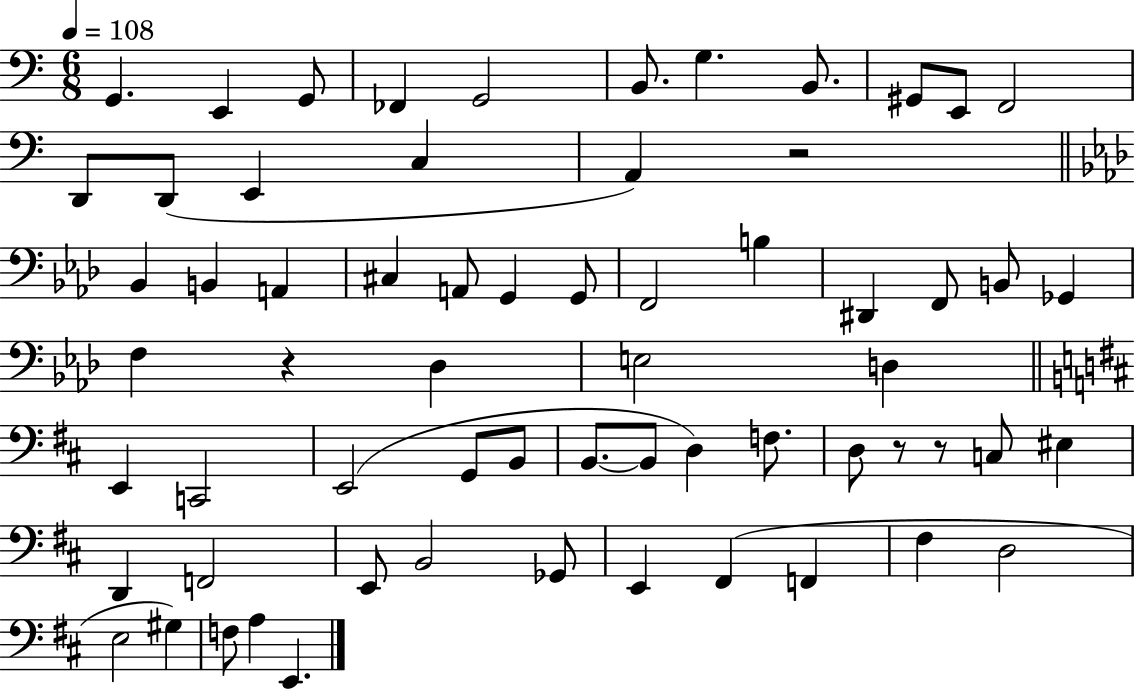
X:1
T:
M:6/8
L:1/8
Q:1/4=108
K:C clef=bass
G,,3 E,,2 G,, | _F,,2 G,,4 | B,,3/2 G,3 B,,3/2 | ^G,, E,, F,,4 |
D,, (D,, E,,2 C,2 | A,,2) z4 ||
K:Ab clef=bass
B,,2 =B,,2 =A,,2 | ^C,2 =A,, G,,2 G,, | F,,4 =B,2 | ^D,,2 F,, =B,, _G,,2 |
F,2 z2 D,2 | =E,4 =D,2 ||
K:D clef=bass
E,,2 =C,,4 | (E,,4 G,, B,, | B,,3/2- B,, D,2) =F,3/2 | D, z z =C, ^E,2 |
D,,2 =F,,4 | E,, B,,4 _G,, | E,,2 (F,,2 =F,,2 | F,2 D,4 |
E,4 ^G,2) | =F, A,2 E,,3 |]